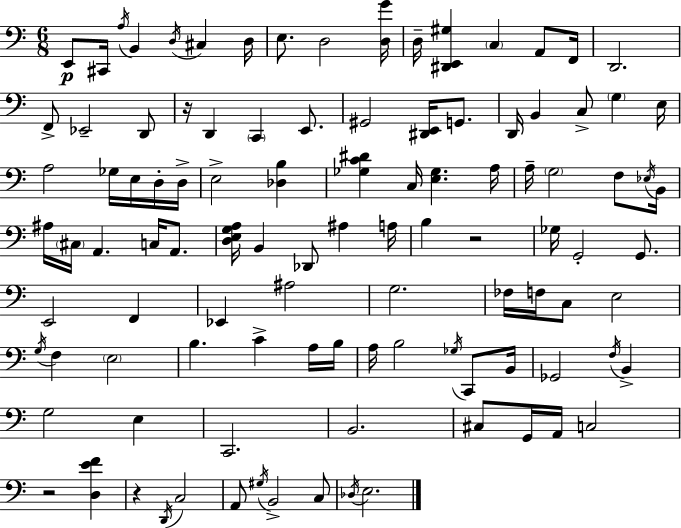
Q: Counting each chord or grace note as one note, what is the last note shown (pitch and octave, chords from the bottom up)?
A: E3